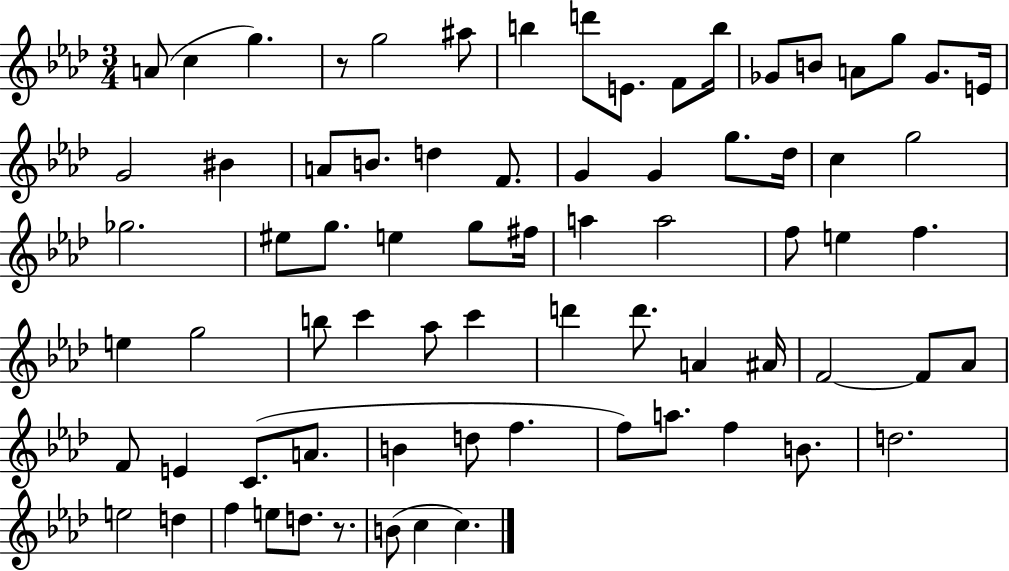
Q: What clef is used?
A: treble